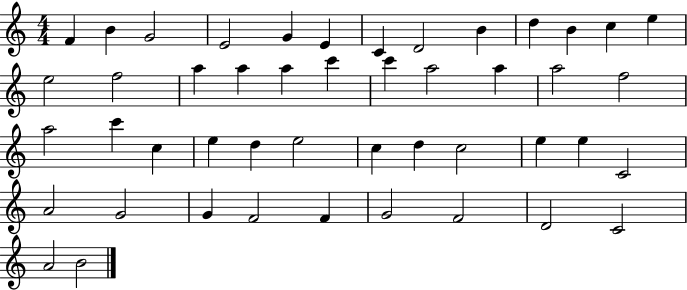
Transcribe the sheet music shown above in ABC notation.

X:1
T:
M:4/4
L:1/8
K:C
F2 B2 G4 | E4 G2 E2 | C2 D4 B2 | d2 B2 c2 e2 |
e4 f4 | a2 a2 a2 c'2 | c'2 a4 a2 | a4 f4 |
a4 c'2 c2 | e2 d2 e4 | c2 d2 c4 | e2 e2 C4 |
A4 G4 | G2 F4 F2 | G4 F4 | D4 C4 |
A4 B4 |]